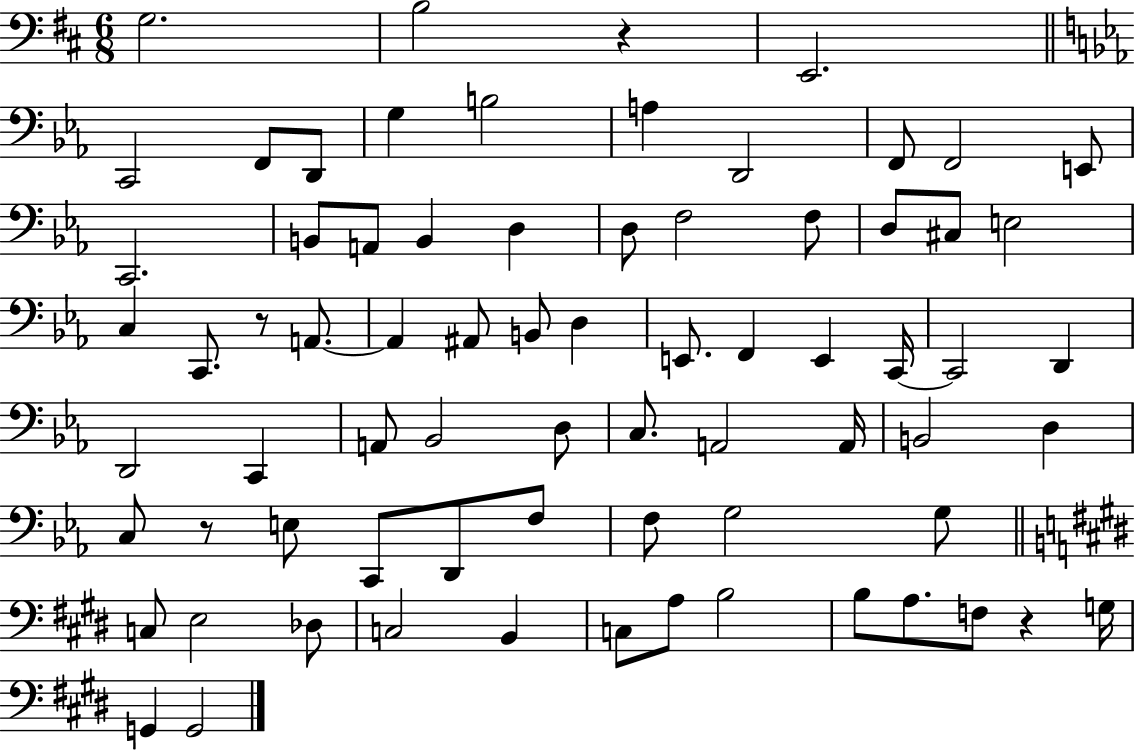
G3/h. B3/h R/q E2/h. C2/h F2/e D2/e G3/q B3/h A3/q D2/h F2/e F2/h E2/e C2/h. B2/e A2/e B2/q D3/q D3/e F3/h F3/e D3/e C#3/e E3/h C3/q C2/e. R/e A2/e. A2/q A#2/e B2/e D3/q E2/e. F2/q E2/q C2/s C2/h D2/q D2/h C2/q A2/e Bb2/h D3/e C3/e. A2/h A2/s B2/h D3/q C3/e R/e E3/e C2/e D2/e F3/e F3/e G3/h G3/e C3/e E3/h Db3/e C3/h B2/q C3/e A3/e B3/h B3/e A3/e. F3/e R/q G3/s G2/q G2/h